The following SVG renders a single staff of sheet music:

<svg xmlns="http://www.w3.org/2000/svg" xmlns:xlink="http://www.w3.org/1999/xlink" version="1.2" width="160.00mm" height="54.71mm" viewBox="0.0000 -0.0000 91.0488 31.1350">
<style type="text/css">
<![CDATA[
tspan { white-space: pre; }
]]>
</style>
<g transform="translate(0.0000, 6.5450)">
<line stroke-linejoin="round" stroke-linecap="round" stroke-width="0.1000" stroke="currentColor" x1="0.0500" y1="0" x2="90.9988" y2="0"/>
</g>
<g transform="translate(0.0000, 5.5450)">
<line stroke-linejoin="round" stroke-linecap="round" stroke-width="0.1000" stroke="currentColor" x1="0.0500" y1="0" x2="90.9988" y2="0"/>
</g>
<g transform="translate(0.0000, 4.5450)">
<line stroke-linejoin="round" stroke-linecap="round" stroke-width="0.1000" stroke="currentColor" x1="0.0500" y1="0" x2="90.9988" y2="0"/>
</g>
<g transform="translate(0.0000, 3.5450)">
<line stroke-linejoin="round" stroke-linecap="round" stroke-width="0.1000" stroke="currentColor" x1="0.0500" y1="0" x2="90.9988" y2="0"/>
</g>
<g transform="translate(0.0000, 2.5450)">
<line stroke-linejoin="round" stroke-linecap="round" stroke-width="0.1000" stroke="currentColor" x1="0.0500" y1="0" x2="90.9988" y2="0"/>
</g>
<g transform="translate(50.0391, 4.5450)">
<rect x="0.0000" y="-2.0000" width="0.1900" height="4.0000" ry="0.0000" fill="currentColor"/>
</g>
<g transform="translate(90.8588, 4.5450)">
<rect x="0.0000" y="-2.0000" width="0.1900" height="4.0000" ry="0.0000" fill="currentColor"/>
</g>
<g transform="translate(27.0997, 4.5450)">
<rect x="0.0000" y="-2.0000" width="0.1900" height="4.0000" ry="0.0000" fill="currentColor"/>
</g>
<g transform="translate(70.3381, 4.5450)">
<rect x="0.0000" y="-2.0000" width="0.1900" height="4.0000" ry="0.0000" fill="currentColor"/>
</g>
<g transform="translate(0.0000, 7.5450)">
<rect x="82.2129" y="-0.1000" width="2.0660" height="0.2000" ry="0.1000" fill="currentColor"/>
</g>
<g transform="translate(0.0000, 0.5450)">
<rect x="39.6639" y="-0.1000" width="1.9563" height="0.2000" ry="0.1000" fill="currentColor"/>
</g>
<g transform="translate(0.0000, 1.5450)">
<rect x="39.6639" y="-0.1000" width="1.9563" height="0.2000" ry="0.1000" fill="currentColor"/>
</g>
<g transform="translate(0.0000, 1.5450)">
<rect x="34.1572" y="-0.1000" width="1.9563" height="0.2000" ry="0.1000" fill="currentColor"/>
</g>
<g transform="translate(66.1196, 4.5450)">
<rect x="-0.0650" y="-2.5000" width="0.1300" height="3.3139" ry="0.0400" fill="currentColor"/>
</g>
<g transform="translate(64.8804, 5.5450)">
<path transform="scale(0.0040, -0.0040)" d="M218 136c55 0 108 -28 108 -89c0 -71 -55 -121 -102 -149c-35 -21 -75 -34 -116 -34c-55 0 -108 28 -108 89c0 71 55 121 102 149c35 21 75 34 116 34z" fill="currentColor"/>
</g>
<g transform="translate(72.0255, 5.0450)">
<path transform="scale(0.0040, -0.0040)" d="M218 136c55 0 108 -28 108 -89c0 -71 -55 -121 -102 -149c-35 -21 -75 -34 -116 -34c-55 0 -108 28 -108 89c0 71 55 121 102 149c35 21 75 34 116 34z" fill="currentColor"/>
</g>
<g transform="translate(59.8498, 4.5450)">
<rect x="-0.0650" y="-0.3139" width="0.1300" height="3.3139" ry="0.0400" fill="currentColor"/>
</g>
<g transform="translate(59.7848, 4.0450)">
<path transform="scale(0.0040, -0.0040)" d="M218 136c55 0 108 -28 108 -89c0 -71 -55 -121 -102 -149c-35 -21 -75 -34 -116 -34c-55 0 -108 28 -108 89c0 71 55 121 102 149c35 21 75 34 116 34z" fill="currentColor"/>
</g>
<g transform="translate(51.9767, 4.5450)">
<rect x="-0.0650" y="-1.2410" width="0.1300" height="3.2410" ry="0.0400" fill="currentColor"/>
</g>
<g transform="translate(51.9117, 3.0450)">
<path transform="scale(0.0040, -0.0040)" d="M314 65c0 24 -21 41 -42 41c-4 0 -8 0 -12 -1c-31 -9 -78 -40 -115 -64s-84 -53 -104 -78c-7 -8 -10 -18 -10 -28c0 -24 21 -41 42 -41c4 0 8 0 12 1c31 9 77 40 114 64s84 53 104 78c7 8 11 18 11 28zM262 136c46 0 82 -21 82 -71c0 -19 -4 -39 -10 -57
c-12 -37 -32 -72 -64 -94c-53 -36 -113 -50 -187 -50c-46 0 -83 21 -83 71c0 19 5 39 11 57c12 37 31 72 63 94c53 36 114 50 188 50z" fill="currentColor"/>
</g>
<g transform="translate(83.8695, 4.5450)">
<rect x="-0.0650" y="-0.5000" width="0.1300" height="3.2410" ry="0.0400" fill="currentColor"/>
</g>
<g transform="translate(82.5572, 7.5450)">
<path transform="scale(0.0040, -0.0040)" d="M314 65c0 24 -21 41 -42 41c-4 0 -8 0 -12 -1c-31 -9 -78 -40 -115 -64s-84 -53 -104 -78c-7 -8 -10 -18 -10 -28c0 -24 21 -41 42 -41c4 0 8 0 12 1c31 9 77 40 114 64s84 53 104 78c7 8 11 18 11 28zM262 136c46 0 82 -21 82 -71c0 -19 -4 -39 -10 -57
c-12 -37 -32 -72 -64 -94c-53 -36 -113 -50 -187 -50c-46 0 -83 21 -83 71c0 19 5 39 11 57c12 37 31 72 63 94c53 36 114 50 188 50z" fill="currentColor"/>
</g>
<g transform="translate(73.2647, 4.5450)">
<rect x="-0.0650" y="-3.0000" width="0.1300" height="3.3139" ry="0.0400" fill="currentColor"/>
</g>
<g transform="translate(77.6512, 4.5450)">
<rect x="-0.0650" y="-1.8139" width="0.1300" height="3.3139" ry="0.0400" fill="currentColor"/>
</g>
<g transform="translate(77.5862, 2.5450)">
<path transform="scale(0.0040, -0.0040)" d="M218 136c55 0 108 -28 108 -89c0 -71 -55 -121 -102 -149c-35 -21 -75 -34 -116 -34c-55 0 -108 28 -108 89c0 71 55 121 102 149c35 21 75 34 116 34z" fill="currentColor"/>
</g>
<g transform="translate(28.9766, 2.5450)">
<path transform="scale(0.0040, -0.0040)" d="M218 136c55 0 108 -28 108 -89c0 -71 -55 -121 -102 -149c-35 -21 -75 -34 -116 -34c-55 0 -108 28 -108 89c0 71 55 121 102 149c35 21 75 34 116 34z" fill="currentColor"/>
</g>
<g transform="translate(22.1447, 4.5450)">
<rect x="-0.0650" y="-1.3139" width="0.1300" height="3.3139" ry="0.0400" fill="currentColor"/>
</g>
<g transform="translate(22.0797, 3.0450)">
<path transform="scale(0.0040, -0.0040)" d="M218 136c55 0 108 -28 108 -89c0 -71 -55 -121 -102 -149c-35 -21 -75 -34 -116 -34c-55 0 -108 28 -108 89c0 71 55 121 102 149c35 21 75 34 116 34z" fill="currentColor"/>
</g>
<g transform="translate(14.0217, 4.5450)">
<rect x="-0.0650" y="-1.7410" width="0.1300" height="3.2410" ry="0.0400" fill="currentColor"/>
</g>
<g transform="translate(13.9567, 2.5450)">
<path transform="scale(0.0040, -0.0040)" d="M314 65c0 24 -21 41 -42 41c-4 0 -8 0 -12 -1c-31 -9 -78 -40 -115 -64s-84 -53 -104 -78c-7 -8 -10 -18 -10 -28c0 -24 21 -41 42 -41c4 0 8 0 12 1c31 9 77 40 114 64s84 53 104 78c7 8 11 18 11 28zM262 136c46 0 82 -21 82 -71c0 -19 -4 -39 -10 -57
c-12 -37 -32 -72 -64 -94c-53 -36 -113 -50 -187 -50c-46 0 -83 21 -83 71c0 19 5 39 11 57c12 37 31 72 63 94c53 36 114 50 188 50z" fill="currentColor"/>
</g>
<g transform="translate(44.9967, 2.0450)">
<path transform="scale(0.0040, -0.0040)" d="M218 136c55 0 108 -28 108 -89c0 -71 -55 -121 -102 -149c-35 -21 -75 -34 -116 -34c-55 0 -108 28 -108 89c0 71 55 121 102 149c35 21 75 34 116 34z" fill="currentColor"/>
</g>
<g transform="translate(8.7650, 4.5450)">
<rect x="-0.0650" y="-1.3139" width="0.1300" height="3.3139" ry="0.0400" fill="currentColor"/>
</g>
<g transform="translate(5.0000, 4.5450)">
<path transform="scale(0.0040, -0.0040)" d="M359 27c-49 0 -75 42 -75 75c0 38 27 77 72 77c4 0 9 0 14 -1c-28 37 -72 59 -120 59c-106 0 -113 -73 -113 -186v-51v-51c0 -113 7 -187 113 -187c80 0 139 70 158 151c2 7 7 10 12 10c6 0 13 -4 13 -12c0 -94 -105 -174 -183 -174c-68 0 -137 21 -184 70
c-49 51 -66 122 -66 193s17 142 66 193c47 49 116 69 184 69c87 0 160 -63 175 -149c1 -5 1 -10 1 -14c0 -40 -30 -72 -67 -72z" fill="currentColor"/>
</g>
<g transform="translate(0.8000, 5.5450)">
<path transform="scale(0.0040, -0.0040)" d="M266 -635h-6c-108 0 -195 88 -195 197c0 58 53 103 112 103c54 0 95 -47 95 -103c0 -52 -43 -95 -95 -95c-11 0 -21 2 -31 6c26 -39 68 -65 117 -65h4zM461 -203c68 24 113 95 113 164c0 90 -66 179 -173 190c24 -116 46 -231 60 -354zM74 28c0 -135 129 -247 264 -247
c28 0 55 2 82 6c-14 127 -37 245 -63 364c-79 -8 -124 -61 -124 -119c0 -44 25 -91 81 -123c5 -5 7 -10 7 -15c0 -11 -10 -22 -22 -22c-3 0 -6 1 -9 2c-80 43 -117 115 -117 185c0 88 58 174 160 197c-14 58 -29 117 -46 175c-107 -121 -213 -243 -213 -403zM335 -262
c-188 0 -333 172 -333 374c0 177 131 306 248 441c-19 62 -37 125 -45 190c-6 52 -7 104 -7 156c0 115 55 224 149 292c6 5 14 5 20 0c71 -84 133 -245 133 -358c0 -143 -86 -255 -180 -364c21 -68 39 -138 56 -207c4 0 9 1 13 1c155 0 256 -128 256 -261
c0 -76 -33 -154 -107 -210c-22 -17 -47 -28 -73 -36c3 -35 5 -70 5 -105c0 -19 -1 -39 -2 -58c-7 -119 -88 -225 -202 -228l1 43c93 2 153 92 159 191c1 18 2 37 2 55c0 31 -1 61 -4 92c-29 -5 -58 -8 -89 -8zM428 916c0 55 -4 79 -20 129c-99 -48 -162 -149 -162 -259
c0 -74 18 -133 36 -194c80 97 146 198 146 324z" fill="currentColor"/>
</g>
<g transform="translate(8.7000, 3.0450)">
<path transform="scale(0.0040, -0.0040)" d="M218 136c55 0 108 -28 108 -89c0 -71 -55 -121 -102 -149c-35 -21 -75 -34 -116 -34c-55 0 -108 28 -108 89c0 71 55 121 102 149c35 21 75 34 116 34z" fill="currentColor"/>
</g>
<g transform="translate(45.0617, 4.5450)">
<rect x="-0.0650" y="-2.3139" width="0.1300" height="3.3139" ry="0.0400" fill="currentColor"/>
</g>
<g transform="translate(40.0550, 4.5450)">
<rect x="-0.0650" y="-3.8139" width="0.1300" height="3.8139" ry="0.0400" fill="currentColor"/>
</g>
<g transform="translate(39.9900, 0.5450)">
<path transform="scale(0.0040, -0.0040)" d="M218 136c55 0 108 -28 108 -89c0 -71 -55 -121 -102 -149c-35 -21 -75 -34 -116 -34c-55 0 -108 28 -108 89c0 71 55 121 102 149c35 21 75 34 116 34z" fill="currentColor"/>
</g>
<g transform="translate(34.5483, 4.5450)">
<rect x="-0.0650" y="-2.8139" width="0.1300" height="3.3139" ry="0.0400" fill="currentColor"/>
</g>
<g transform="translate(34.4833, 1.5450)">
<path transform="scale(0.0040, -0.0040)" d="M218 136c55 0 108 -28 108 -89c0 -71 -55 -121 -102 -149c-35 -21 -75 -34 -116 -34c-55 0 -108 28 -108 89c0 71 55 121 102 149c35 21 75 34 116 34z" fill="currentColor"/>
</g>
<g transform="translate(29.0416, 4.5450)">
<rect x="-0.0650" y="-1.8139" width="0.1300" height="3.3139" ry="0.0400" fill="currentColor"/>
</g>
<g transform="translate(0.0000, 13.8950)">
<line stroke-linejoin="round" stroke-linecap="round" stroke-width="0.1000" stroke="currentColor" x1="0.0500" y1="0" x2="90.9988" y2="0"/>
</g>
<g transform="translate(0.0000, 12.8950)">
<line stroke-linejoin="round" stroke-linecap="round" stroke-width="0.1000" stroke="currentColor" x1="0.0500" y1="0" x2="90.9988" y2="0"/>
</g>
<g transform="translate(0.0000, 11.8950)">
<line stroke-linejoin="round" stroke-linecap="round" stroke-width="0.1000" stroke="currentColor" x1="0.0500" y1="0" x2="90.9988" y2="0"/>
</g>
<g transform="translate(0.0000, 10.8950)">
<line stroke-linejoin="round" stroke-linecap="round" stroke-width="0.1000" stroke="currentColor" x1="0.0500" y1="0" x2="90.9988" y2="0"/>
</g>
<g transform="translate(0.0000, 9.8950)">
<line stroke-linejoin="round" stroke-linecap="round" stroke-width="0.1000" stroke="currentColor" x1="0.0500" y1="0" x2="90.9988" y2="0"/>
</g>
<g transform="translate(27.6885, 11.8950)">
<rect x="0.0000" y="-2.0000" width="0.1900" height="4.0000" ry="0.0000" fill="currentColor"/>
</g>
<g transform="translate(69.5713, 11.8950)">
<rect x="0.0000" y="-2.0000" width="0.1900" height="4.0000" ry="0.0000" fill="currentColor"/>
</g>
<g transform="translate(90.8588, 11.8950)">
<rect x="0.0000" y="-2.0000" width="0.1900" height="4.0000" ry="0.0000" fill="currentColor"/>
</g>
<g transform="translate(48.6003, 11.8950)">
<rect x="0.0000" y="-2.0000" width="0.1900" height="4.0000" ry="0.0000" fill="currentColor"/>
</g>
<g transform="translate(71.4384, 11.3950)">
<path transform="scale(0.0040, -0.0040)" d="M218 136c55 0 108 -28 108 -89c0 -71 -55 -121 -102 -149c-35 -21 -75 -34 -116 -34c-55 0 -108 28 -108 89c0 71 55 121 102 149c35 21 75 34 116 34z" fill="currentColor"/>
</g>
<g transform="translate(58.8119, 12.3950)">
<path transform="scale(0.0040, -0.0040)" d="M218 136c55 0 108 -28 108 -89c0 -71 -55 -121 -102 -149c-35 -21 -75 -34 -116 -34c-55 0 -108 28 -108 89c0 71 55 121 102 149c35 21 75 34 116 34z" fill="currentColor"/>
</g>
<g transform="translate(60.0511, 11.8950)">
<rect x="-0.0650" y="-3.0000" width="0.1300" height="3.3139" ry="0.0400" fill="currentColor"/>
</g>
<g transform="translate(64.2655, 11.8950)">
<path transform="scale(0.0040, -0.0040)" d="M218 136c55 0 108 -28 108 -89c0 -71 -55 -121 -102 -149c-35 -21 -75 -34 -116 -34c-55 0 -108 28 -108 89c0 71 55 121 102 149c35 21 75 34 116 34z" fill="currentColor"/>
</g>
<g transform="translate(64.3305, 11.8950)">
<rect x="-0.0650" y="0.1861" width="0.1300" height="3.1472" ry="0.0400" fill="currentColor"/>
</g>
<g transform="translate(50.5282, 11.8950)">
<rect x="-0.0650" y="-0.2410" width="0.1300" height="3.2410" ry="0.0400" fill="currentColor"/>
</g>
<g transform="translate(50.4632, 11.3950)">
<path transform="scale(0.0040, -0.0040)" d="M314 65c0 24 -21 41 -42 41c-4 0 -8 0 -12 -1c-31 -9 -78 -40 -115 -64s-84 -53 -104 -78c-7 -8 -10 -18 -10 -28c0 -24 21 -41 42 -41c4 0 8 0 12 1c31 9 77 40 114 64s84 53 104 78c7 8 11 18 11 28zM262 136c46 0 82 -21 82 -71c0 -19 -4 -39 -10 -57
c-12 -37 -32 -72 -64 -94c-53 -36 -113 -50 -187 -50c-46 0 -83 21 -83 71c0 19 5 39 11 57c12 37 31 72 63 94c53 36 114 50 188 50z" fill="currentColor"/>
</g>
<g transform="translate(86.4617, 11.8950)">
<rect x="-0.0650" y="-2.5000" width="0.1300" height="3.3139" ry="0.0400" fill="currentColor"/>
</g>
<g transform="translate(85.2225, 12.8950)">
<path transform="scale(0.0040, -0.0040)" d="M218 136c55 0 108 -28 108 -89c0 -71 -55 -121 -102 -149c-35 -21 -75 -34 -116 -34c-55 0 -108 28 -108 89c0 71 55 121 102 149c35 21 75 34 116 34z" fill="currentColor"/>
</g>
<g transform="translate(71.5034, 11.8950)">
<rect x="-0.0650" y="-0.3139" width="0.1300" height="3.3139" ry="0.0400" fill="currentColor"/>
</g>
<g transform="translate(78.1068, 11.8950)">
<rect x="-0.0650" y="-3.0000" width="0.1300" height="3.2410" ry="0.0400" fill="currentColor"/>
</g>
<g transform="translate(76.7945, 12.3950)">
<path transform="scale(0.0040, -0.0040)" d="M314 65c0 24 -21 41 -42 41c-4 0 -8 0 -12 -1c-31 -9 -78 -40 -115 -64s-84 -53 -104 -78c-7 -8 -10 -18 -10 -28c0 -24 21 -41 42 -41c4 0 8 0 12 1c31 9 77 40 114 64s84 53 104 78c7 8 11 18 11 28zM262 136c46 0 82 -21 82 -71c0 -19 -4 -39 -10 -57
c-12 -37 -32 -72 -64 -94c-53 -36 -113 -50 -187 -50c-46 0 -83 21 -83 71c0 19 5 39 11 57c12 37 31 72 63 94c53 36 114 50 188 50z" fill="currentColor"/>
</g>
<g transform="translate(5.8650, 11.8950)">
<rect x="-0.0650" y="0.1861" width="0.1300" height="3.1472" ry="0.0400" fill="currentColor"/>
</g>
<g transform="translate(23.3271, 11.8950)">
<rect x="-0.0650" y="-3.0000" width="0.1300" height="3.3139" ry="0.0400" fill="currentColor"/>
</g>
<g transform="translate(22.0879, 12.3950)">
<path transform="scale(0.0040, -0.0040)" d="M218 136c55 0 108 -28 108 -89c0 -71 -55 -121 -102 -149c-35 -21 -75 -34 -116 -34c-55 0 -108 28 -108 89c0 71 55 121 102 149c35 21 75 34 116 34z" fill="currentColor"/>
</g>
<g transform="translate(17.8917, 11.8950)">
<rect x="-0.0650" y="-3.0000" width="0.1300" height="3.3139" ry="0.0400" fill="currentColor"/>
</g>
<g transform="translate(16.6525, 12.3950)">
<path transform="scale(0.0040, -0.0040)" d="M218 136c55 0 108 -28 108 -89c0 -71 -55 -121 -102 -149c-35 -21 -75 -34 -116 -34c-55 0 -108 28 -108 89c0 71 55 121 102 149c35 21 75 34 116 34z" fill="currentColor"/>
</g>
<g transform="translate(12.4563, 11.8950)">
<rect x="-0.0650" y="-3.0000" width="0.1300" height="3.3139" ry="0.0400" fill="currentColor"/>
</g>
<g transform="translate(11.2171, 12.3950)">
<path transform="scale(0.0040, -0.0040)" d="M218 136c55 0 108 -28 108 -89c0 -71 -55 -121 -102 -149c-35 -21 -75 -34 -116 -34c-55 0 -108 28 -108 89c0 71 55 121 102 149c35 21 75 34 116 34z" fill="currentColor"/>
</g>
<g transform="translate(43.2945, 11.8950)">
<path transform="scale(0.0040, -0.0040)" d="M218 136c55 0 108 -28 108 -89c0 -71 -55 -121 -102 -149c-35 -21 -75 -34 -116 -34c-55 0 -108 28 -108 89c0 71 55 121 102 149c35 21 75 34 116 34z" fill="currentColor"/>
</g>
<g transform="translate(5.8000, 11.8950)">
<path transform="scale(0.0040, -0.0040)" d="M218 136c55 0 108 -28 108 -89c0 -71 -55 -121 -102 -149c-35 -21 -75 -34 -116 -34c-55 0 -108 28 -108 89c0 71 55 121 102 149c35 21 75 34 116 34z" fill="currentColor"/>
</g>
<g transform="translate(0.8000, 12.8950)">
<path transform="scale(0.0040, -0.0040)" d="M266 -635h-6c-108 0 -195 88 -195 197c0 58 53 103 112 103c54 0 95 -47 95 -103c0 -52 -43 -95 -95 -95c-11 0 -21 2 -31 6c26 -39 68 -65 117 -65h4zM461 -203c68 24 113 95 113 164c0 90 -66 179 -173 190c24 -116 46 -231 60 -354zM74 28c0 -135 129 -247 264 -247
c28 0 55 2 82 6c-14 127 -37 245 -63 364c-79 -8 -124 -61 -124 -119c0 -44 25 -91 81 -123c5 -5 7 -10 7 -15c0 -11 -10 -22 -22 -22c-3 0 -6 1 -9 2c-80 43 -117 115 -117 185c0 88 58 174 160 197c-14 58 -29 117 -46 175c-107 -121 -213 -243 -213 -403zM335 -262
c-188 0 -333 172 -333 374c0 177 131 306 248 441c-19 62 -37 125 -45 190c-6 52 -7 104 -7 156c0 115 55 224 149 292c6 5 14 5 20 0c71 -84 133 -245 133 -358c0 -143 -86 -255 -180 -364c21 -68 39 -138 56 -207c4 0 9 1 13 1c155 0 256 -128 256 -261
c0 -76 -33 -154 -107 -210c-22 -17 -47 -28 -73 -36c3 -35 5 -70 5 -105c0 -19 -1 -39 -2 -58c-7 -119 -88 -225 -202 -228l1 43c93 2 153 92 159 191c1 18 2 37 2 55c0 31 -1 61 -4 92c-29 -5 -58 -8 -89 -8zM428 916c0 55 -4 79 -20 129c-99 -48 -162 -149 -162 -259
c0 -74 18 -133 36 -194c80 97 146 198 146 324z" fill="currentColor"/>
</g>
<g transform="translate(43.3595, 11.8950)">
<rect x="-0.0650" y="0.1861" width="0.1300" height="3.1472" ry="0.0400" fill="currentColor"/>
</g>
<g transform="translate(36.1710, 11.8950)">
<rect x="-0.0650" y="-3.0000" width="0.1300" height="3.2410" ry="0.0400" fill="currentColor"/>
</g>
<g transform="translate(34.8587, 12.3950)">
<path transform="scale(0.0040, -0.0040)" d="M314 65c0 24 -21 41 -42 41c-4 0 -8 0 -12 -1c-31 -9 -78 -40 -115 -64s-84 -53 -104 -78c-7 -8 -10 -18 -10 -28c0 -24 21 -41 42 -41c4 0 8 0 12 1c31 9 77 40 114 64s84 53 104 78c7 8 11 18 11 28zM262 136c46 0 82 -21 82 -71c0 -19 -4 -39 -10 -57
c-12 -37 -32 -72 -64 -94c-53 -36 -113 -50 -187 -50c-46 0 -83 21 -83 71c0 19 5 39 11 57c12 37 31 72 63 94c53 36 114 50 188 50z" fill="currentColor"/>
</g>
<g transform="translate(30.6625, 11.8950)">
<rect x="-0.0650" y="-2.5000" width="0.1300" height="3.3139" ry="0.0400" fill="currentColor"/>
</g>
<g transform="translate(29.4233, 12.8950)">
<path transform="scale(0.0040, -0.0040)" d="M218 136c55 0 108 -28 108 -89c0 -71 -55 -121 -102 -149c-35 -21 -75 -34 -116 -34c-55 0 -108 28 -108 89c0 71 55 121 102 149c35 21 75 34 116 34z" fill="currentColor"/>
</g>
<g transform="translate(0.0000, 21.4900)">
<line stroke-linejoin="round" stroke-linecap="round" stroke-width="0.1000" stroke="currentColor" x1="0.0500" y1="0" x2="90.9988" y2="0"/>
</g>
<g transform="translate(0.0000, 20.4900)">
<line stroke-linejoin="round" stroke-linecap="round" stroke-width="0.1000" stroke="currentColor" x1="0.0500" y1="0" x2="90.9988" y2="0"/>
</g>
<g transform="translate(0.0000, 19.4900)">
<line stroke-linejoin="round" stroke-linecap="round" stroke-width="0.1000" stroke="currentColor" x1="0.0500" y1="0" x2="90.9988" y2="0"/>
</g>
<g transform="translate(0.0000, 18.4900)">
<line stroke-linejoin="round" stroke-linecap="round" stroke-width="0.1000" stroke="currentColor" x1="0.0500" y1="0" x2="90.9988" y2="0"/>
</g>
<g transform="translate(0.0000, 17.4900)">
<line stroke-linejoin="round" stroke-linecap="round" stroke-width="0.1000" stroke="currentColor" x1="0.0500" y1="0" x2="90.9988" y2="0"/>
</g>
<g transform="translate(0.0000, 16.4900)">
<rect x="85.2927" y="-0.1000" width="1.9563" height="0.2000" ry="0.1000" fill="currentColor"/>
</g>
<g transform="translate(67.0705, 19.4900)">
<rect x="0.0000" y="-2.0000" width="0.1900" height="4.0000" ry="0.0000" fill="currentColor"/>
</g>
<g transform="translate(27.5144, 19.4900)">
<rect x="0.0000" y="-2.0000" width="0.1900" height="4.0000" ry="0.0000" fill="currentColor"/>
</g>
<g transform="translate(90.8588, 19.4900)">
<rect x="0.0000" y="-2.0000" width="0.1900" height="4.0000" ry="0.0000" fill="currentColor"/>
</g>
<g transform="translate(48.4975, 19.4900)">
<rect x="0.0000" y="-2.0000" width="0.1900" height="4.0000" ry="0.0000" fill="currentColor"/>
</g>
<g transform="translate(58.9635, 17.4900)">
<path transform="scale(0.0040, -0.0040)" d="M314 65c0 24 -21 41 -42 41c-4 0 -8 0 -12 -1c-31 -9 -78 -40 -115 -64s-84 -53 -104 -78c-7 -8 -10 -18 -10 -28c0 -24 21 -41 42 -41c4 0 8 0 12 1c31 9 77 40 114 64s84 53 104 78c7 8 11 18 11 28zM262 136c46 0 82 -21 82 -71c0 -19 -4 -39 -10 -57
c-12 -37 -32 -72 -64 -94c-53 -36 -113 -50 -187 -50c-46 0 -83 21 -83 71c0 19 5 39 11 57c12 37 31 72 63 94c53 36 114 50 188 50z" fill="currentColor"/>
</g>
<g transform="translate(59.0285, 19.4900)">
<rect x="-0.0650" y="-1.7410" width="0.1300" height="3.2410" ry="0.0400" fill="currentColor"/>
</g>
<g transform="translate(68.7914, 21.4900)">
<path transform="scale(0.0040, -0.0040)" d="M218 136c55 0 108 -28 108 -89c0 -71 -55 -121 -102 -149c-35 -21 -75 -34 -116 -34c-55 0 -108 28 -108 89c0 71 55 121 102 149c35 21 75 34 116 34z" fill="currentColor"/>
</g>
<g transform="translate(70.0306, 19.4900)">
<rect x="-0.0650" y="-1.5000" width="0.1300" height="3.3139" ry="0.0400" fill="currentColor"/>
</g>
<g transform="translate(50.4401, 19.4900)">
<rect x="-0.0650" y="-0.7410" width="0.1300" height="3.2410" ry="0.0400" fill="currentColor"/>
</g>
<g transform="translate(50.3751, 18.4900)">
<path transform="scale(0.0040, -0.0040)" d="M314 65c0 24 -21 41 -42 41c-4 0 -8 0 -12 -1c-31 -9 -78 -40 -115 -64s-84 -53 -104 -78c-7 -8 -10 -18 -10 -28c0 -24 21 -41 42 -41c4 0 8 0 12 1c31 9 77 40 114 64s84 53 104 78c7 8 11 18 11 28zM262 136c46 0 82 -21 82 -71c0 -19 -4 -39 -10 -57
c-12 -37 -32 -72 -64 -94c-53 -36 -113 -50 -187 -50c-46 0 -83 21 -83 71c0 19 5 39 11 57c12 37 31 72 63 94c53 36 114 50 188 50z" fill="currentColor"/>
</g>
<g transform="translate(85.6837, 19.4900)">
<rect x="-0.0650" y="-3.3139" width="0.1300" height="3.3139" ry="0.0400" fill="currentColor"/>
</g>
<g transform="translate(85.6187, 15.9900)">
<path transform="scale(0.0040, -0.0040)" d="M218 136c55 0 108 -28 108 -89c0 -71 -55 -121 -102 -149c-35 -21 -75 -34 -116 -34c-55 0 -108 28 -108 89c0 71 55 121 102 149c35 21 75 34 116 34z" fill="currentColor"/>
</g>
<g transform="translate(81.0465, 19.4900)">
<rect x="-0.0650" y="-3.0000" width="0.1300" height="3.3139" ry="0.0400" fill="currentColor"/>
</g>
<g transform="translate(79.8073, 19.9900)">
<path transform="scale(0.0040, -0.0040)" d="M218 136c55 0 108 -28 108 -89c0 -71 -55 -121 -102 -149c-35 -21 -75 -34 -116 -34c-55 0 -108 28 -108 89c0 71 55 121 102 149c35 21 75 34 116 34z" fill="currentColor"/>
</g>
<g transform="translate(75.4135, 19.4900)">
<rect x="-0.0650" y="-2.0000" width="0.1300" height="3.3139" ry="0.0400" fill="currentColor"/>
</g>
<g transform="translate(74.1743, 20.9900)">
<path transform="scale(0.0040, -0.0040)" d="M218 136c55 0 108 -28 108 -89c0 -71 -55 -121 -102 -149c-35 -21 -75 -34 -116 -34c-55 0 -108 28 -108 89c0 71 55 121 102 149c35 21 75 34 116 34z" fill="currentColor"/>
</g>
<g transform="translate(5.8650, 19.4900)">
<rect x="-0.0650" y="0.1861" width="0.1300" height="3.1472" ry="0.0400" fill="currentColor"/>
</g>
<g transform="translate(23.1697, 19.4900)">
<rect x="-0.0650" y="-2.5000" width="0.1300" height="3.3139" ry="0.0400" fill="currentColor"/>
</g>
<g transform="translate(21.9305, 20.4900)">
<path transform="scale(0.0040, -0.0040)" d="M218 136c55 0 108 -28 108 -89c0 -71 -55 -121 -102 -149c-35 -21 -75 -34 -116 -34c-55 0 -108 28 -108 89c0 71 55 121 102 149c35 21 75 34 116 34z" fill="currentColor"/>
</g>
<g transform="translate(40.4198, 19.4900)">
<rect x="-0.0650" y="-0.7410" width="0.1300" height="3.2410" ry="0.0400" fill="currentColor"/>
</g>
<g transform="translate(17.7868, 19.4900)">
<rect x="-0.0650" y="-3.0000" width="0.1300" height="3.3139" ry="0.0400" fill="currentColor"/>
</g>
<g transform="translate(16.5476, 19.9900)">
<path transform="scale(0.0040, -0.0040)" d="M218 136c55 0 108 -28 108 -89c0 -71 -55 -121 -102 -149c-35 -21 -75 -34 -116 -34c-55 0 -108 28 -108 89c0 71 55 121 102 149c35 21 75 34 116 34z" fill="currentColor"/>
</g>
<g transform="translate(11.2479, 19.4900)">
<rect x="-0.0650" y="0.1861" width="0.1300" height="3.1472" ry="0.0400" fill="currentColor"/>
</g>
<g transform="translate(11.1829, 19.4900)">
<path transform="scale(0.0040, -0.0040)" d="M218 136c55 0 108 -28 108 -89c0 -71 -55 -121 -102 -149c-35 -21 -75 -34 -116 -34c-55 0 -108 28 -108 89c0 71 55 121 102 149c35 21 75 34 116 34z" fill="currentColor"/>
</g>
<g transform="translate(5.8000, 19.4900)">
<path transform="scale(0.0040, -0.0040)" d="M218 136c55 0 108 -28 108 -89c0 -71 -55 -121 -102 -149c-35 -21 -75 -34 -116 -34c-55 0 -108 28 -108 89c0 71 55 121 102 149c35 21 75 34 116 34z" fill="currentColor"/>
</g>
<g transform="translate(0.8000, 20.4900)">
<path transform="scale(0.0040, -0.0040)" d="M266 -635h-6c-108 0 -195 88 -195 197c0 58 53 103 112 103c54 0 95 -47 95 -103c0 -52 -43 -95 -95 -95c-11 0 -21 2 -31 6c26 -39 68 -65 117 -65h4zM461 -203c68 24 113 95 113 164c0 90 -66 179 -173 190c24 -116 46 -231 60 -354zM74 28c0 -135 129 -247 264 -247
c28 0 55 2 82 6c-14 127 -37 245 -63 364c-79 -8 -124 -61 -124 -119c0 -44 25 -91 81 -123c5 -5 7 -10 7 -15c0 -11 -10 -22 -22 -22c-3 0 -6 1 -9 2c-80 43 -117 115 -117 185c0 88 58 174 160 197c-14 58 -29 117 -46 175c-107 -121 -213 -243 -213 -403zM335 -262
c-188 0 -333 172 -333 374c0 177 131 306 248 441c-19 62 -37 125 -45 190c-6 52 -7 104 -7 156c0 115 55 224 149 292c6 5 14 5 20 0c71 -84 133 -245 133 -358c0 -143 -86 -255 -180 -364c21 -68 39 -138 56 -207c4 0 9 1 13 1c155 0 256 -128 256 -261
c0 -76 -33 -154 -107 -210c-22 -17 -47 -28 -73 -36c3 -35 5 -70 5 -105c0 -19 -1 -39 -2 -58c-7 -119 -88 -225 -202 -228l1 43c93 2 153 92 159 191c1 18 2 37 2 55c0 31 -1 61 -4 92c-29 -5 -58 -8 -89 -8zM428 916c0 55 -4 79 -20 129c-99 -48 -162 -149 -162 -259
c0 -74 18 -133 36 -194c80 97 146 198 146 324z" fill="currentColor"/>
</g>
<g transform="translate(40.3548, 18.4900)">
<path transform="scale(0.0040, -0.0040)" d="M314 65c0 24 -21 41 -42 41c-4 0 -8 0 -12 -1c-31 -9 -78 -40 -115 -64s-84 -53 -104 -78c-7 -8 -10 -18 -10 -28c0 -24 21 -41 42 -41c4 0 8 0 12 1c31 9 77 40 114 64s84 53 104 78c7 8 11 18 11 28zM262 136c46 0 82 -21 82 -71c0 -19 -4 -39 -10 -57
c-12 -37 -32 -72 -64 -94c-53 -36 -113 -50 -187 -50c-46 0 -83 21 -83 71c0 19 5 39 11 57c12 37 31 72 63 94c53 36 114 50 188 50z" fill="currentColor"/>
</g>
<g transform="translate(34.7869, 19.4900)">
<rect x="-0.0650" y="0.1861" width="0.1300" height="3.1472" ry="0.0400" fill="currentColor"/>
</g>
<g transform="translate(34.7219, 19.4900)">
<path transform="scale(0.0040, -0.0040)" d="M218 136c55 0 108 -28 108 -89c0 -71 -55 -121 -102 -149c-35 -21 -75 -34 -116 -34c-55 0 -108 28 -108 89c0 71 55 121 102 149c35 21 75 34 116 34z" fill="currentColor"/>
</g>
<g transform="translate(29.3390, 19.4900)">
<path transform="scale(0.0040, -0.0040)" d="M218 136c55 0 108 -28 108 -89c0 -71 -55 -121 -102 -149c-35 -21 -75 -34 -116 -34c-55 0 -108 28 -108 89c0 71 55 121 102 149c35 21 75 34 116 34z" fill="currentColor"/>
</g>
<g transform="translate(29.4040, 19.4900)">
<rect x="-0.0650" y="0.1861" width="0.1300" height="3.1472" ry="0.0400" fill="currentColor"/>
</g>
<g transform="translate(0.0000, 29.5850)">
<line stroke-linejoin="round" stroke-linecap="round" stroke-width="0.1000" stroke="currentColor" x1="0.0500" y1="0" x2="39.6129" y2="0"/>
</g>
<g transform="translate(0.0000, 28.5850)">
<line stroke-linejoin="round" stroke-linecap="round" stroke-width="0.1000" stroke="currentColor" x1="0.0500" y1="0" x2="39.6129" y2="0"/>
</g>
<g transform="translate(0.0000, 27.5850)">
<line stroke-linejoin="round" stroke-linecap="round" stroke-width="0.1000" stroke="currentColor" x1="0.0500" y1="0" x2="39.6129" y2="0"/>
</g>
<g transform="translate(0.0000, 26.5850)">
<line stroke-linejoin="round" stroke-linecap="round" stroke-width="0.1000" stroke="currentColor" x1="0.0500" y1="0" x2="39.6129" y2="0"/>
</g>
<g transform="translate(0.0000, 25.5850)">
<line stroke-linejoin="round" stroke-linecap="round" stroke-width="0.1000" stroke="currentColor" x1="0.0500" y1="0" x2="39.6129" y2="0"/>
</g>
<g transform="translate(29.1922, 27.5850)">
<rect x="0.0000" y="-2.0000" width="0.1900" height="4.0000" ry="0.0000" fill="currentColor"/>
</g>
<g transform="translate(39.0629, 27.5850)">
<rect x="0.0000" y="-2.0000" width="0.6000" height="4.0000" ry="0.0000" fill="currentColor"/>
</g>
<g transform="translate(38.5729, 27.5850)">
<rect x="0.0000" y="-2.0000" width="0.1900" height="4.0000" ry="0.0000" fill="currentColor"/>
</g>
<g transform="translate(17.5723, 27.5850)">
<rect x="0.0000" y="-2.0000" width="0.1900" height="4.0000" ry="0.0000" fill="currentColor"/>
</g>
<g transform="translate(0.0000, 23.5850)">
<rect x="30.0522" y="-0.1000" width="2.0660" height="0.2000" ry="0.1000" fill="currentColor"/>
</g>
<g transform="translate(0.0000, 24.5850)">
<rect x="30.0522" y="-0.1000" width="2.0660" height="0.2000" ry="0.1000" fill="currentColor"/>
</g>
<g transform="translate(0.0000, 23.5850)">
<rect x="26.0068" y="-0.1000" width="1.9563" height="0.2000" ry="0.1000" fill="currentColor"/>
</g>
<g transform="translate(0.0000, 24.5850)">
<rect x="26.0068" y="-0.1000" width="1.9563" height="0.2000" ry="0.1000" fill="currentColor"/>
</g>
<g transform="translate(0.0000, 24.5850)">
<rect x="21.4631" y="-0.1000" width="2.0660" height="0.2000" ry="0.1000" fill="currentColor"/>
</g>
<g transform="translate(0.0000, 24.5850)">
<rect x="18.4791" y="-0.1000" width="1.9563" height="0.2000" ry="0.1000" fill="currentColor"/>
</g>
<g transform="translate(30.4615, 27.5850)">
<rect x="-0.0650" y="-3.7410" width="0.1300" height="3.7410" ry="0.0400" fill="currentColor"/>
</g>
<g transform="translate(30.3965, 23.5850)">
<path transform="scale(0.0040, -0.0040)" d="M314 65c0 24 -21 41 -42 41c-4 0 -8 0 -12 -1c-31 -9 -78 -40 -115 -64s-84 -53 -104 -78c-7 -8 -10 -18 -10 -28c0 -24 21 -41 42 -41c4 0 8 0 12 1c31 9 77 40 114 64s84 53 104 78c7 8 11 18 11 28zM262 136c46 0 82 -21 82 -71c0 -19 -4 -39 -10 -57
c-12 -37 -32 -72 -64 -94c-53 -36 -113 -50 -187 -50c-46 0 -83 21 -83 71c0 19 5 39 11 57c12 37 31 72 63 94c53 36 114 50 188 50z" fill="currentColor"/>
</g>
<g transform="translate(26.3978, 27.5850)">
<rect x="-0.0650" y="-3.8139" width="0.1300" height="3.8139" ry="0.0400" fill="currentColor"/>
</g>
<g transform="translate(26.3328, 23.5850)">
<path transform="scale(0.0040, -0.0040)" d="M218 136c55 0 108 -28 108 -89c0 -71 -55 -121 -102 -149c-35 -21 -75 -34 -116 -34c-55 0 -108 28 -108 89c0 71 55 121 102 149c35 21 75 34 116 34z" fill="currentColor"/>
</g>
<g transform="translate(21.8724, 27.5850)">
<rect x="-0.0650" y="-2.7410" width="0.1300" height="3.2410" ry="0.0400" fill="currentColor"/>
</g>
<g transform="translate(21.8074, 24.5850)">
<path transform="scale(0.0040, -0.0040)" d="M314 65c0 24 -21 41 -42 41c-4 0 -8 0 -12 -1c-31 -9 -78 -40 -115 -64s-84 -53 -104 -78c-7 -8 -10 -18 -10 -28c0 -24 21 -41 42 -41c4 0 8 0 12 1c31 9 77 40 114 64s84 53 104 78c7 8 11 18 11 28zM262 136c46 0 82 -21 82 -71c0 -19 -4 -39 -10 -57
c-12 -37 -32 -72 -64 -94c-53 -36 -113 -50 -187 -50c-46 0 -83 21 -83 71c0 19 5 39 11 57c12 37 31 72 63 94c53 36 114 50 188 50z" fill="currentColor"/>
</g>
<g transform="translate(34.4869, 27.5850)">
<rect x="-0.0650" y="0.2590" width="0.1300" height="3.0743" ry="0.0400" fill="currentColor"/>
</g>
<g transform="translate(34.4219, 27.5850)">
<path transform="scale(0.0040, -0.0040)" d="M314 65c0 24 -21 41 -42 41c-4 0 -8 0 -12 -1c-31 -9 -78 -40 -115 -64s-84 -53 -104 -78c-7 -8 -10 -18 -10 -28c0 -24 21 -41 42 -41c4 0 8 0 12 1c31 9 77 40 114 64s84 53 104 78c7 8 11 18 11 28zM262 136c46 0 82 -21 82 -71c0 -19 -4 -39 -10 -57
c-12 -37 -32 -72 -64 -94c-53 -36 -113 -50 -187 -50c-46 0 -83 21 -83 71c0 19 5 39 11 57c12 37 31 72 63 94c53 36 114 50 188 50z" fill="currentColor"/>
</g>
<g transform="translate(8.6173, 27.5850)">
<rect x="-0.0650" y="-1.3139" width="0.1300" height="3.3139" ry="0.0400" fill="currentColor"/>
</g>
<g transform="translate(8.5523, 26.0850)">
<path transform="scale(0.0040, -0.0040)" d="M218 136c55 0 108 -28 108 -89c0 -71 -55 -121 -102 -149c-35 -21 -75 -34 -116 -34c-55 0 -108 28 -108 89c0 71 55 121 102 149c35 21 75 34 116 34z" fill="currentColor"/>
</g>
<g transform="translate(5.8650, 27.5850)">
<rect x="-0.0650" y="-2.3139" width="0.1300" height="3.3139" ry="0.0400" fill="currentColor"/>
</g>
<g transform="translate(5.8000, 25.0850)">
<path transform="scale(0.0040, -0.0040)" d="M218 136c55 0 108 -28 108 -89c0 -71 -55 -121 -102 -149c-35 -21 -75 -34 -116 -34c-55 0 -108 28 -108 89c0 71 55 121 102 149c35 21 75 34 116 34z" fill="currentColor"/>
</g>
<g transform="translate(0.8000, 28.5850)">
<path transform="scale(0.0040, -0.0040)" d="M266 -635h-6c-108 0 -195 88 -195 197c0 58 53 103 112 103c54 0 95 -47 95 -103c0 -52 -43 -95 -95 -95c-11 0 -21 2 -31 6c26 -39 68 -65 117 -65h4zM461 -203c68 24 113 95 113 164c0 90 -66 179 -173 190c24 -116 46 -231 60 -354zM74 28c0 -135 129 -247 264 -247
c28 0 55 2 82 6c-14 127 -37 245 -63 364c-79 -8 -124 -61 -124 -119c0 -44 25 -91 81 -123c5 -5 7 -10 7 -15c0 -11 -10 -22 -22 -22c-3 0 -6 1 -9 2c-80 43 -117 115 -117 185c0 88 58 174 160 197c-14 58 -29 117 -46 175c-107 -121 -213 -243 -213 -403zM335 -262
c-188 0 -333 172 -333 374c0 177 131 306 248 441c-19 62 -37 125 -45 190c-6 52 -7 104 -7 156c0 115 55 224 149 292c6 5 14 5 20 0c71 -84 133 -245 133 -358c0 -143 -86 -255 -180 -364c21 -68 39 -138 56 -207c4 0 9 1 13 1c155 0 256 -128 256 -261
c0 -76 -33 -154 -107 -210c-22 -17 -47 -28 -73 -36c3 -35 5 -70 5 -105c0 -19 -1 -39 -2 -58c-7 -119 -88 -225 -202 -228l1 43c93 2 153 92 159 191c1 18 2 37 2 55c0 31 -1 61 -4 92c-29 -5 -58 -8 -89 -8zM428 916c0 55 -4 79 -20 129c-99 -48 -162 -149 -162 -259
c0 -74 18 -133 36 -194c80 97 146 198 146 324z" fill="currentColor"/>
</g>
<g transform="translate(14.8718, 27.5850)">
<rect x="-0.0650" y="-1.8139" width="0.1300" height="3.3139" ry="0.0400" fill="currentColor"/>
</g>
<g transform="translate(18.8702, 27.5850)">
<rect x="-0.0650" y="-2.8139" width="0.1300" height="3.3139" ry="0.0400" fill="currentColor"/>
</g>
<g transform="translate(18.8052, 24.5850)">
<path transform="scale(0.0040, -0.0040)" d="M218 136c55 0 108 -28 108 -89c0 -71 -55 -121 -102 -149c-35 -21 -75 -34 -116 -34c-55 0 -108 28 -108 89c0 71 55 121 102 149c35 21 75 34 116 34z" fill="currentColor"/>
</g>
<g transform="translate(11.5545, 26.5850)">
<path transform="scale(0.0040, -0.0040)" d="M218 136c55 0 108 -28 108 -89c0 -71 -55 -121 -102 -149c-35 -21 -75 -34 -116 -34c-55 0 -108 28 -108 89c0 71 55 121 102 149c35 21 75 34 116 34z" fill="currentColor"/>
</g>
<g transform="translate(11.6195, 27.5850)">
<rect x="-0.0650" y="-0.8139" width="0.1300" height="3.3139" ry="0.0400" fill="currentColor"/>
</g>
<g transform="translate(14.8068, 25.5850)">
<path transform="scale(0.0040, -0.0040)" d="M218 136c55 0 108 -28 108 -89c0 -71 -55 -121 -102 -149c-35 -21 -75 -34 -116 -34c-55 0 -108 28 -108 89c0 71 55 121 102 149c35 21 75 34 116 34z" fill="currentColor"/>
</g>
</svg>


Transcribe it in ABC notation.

X:1
T:
M:C
L:1/8
K:C
e2 f4 e2 | f2 a2 c'2 g2 | e4 c2 G2 | A2 f2 C4 |
B2 A2 A2 A2 | G2 A4 B2 | c4 A2 B2 | c2 A4 G2 |
B2 B2 A2 G2 | B2 B2 d4 | d4 f4 | E2 F2 A2 b2 |
g2 e2 d2 f2 | a2 a4 c'2 | c'4 B4 |]